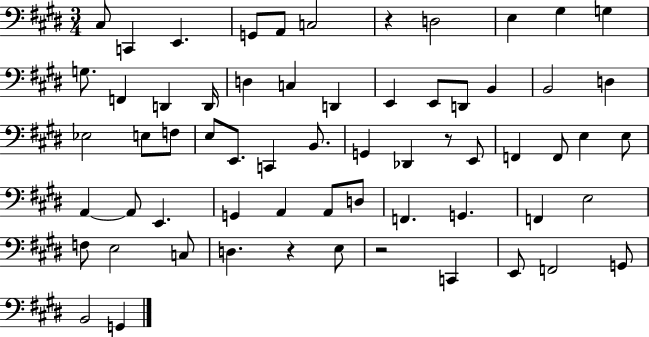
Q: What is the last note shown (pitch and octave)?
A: G2